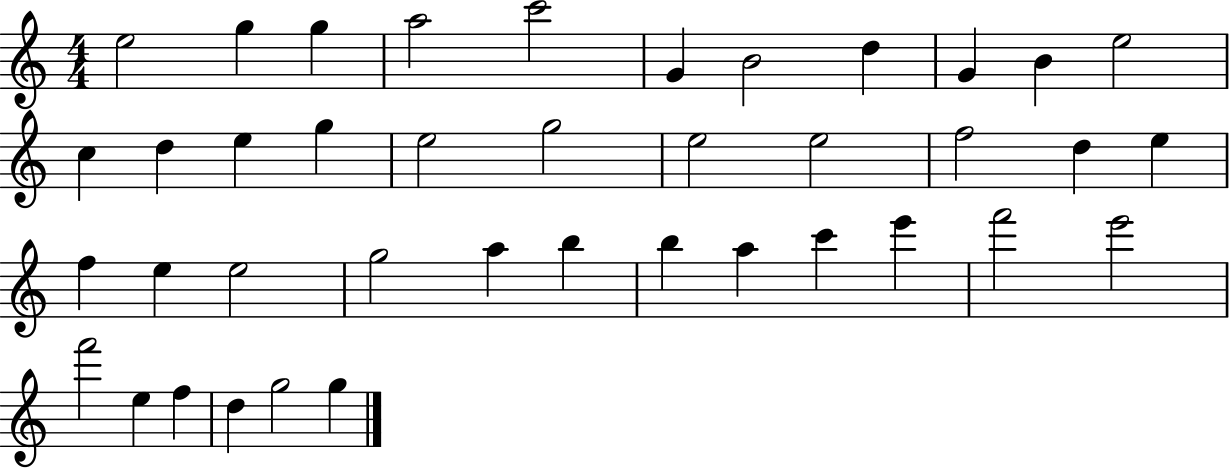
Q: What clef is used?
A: treble